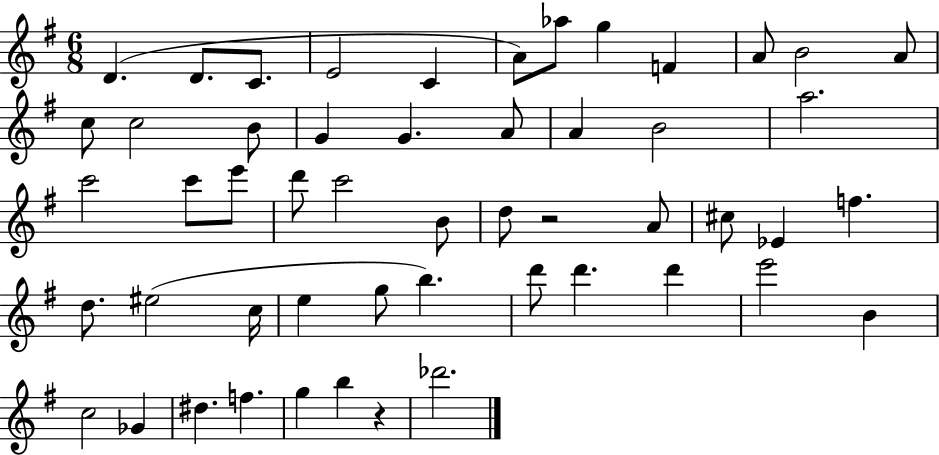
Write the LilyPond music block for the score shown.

{
  \clef treble
  \numericTimeSignature
  \time 6/8
  \key g \major
  d'4.( d'8. c'8. | e'2 c'4 | a'8) aes''8 g''4 f'4 | a'8 b'2 a'8 | \break c''8 c''2 b'8 | g'4 g'4. a'8 | a'4 b'2 | a''2. | \break c'''2 c'''8 e'''8 | d'''8 c'''2 b'8 | d''8 r2 a'8 | cis''8 ees'4 f''4. | \break d''8. eis''2( c''16 | e''4 g''8 b''4.) | d'''8 d'''4. d'''4 | e'''2 b'4 | \break c''2 ges'4 | dis''4. f''4. | g''4 b''4 r4 | des'''2. | \break \bar "|."
}